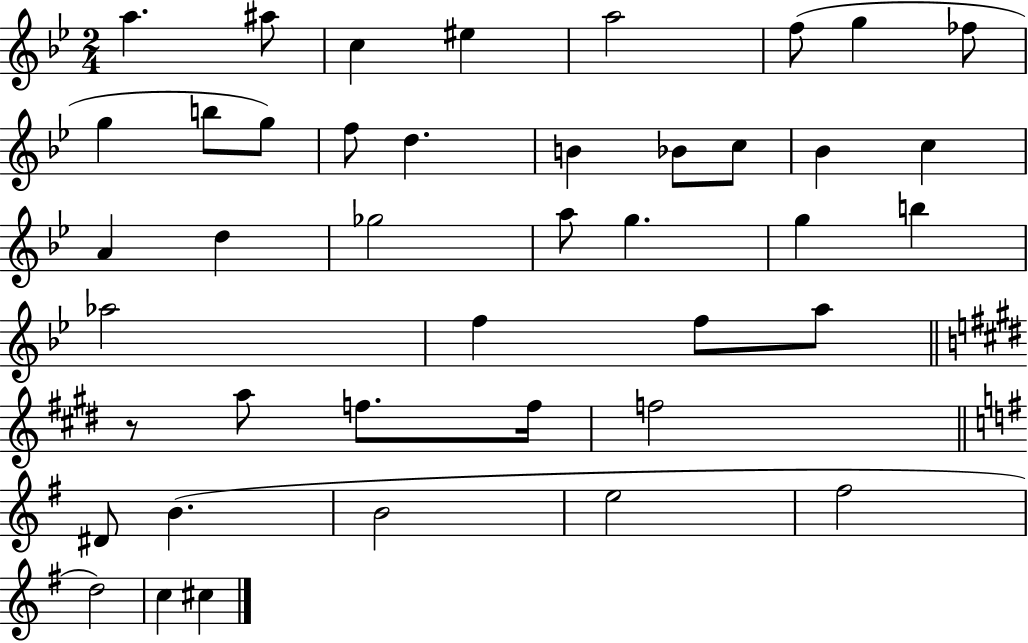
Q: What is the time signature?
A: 2/4